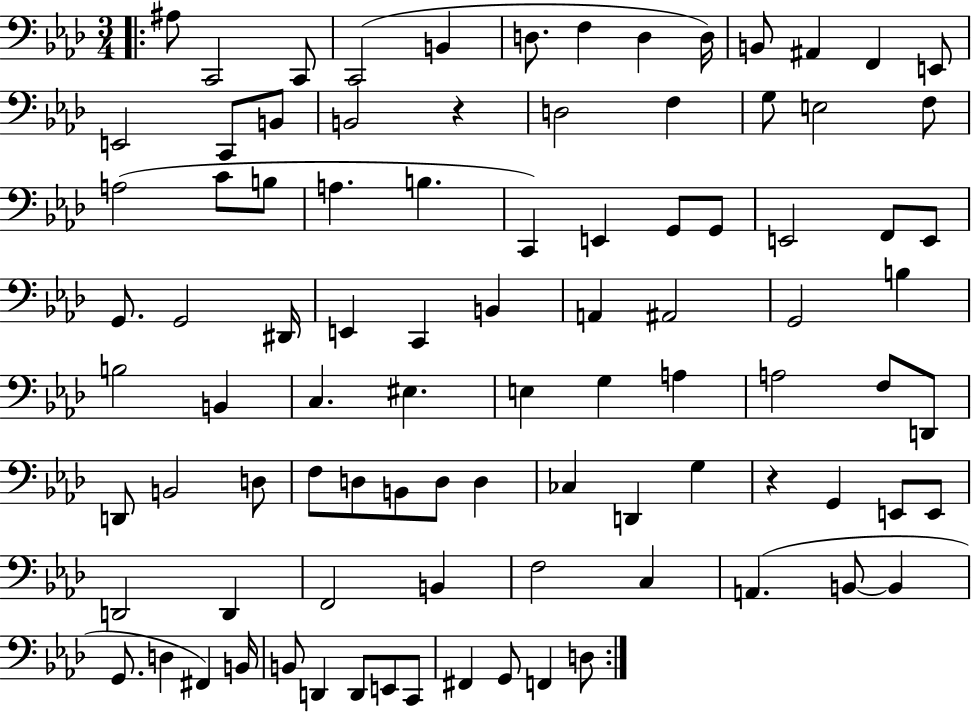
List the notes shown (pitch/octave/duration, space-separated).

A#3/e C2/h C2/e C2/h B2/q D3/e. F3/q D3/q D3/s B2/e A#2/q F2/q E2/e E2/h C2/e B2/e B2/h R/q D3/h F3/q G3/e E3/h F3/e A3/h C4/e B3/e A3/q. B3/q. C2/q E2/q G2/e G2/e E2/h F2/e E2/e G2/e. G2/h D#2/s E2/q C2/q B2/q A2/q A#2/h G2/h B3/q B3/h B2/q C3/q. E#3/q. E3/q G3/q A3/q A3/h F3/e D2/e D2/e B2/h D3/e F3/e D3/e B2/e D3/e D3/q Cb3/q D2/q G3/q R/q G2/q E2/e E2/e D2/h D2/q F2/h B2/q F3/h C3/q A2/q. B2/e B2/q G2/e. D3/q F#2/q B2/s B2/e D2/q D2/e E2/e C2/e F#2/q G2/e F2/q D3/e